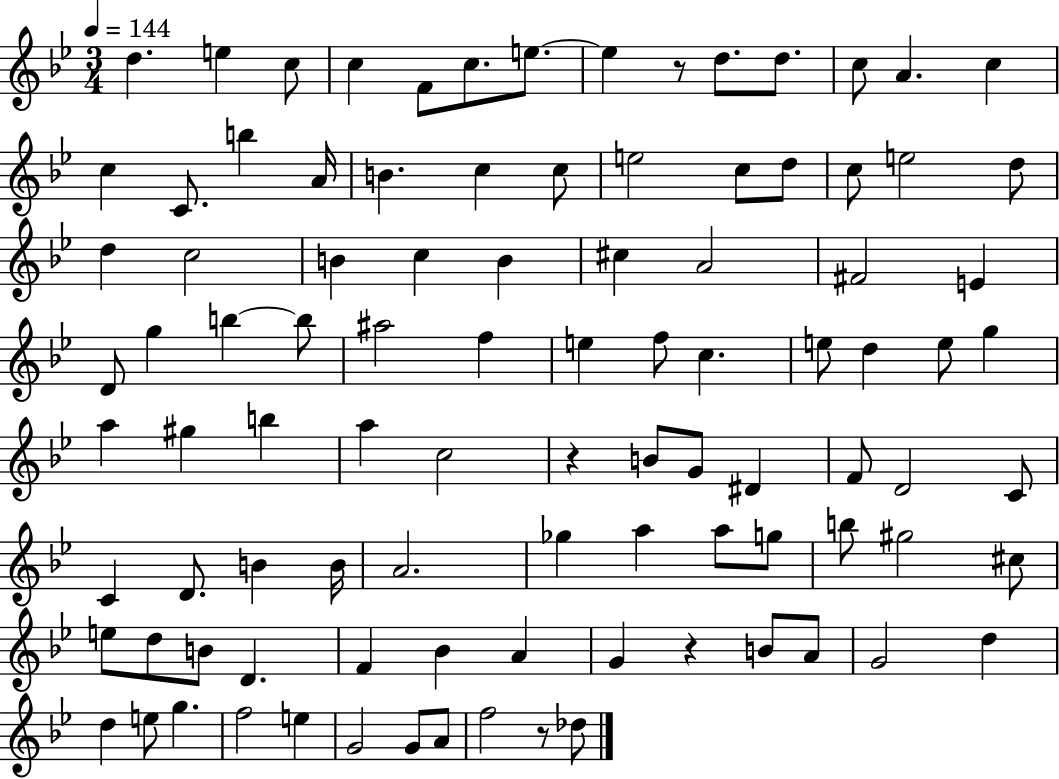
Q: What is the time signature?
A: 3/4